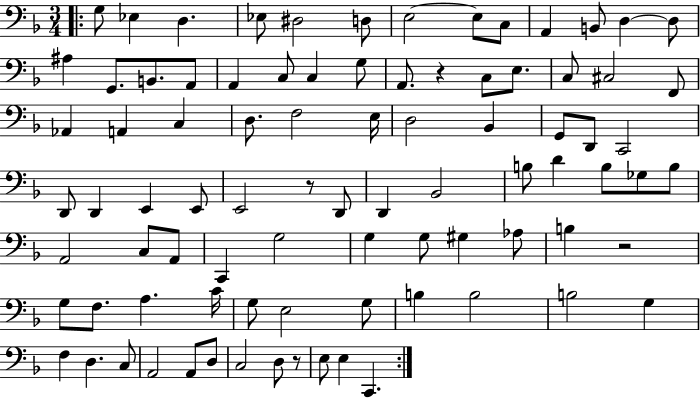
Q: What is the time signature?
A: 3/4